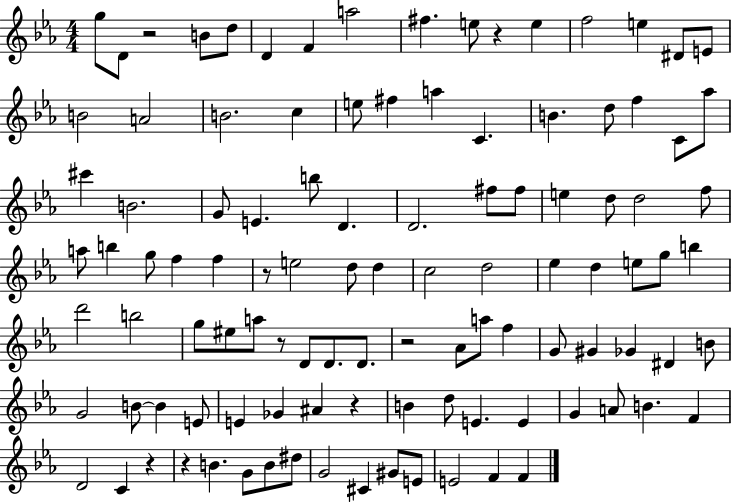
{
  \clef treble
  \numericTimeSignature
  \time 4/4
  \key ees \major
  g''8 d'8 r2 b'8 d''8 | d'4 f'4 a''2 | fis''4. e''8 r4 e''4 | f''2 e''4 dis'8 e'8 | \break b'2 a'2 | b'2. c''4 | e''8 fis''4 a''4 c'4. | b'4. d''8 f''4 c'8 aes''8 | \break cis'''4 b'2. | g'8 e'4. b''8 d'4. | d'2. fis''8 fis''8 | e''4 d''8 d''2 f''8 | \break a''8 b''4 g''8 f''4 f''4 | r8 e''2 d''8 d''4 | c''2 d''2 | ees''4 d''4 e''8 g''8 b''4 | \break d'''2 b''2 | g''8 eis''8 a''8 r8 d'8 d'8. d'8. | r2 aes'8 a''8 f''4 | g'8 gis'4 ges'4 dis'4 b'8 | \break g'2 b'8~ b'4 e'8 | e'4 ges'4 ais'4 r4 | b'4 d''8 e'4. e'4 | g'4 a'8 b'4. f'4 | \break d'2 c'4 r4 | r4 b'4. g'8 b'8 dis''8 | g'2 cis'4 gis'8 e'8 | e'2 f'4 f'4 | \break \bar "|."
}